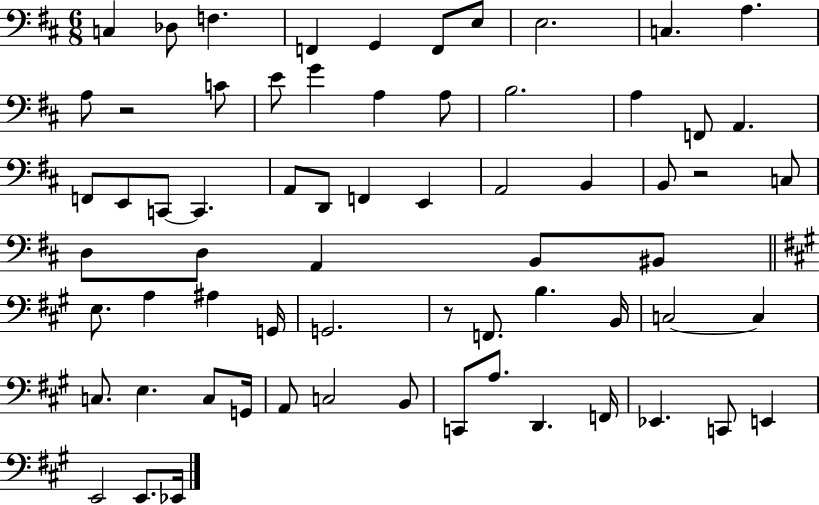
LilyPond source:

{
  \clef bass
  \numericTimeSignature
  \time 6/8
  \key d \major
  c4 des8 f4. | f,4 g,4 f,8 e8 | e2. | c4. a4. | \break a8 r2 c'8 | e'8 g'4 a4 a8 | b2. | a4 f,8 a,4. | \break f,8 e,8 c,8~ c,4. | a,8 d,8 f,4 e,4 | a,2 b,4 | b,8 r2 c8 | \break d8 d8 a,4 b,8 bis,8 | \bar "||" \break \key a \major e8. a4 ais4 g,16 | g,2. | r8 f,8. b4. b,16 | c2~ c4 | \break c8. e4. c8 g,16 | a,8 c2 b,8 | c,8 a8. d,4. f,16 | ees,4. c,8 e,4 | \break e,2 e,8. ees,16 | \bar "|."
}